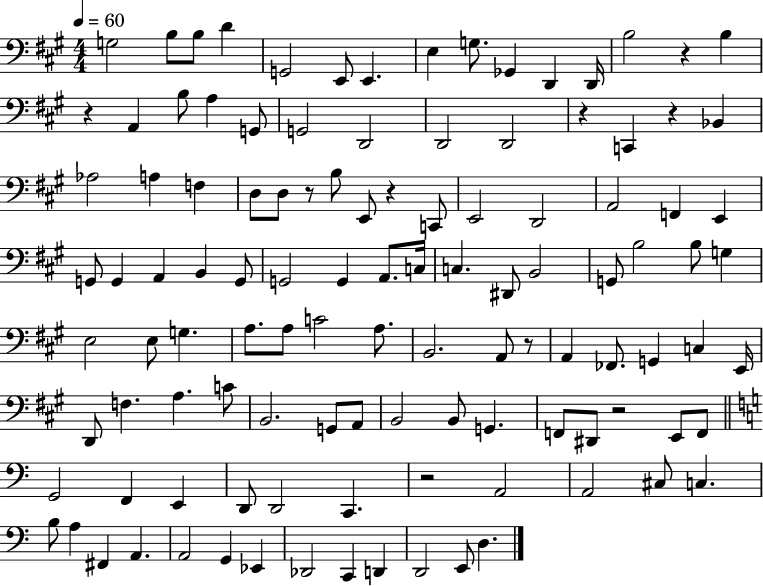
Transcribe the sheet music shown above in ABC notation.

X:1
T:
M:4/4
L:1/8
Q:1/4=60
K:A clef=bass
=G,4 B, B, D2 | =G,,4 E,, E,,3 | E,2 =G,3/2 _G,,2 D,,2 D,,/2 | B,4 z2 B,2 |
z2 A,,2 B, A,2 =G,, | =G,,4 D,,4 | D,,4 D,,4 | z2 =C,,2 z2 _B,,2 |
_A,4 =A,2 =F,2 | D, D, z B, E,, z2 =C,, | E,,4 D,,4 | A,,4 =F,,2 E,,2 |
=G,, =G,,2 A,,2 B,,2 =G,, | =G,,4 =G,,2 A,,3/2 =C,/2 | =C,3 ^D,, B,,4 | =G,, B,4 B, =G,2 |
E,4 E, =G,3 | A,3/2 A, =C4 A,3/2 | B,,6 A,, z | A,,2 _F,,3/2 =G,,2 =C,2 E,,/2 |
D,, =F,3 A,3 =C | B,,6 =G,, A,, | B,,4 B,, =G,,3 | =F,, ^D,, z4 E,, =F,, ||
K:C clef=bass
G,,4 F,,2 E,,2 | D,, D,,4 C,,3 | z4 A,,4 | A,,4 ^C, =C,3 |
B, A,2 ^F,,2 A,,3 | A,,4 G,,2 _E,,2 | _D,,4 C,,2 =D,,2 | D,,4 E,, D,3 |]